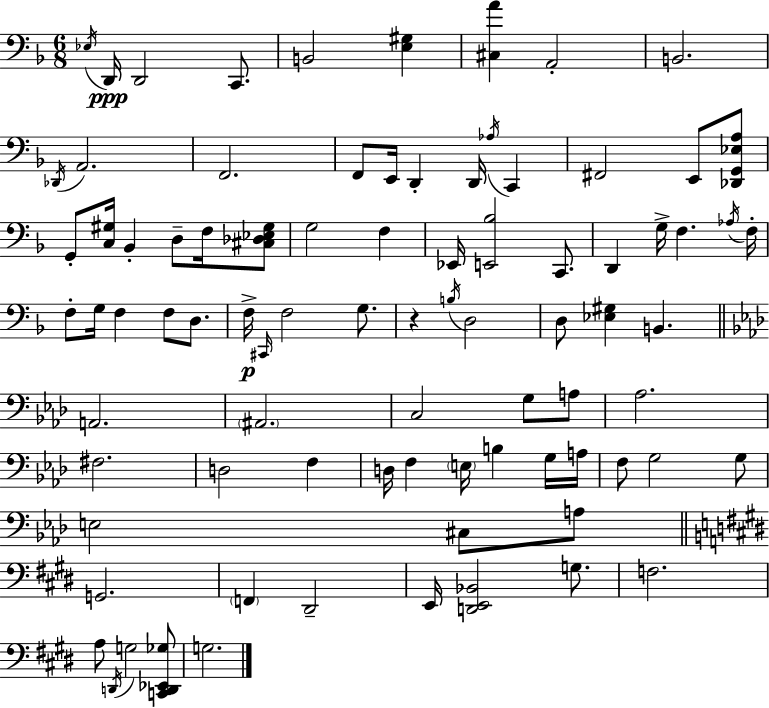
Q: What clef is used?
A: bass